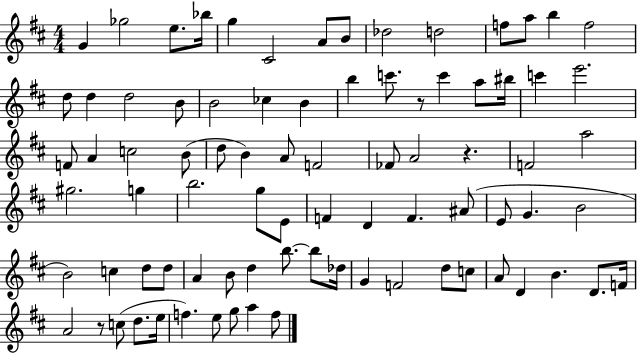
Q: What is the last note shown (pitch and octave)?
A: F5